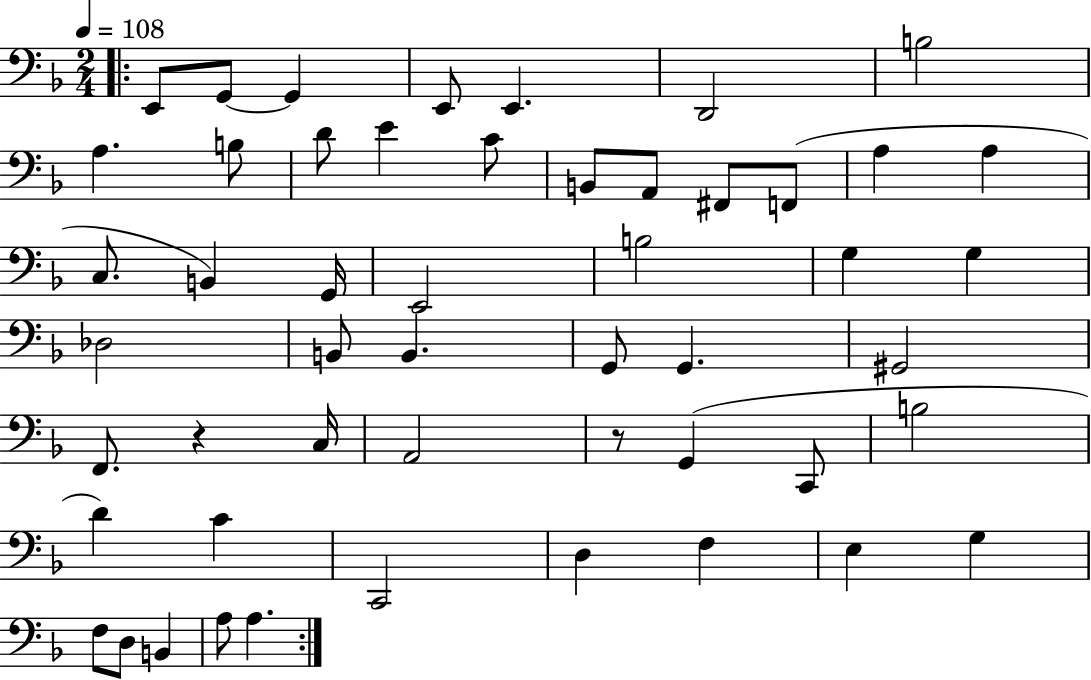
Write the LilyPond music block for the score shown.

{
  \clef bass
  \numericTimeSignature
  \time 2/4
  \key f \major
  \tempo 4 = 108
  \repeat volta 2 { \bar ".|:" e,8 g,8~ g,4 | e,8 e,4. | d,2 | b2 | \break a4. b8 | d'8 e'4 c'8 | b,8 a,8 fis,8 f,8( | a4 a4 | \break c8. b,4) g,16 | e,2 | b2 | g4 g4 | \break des2 | b,8 b,4. | g,8 g,4. | gis,2 | \break f,8. r4 c16 | a,2 | r8 g,4( c,8 | b2 | \break d'4) c'4 | c,2 | d4 f4 | e4 g4 | \break f8 d8 b,4 | a8 a4. | }
}